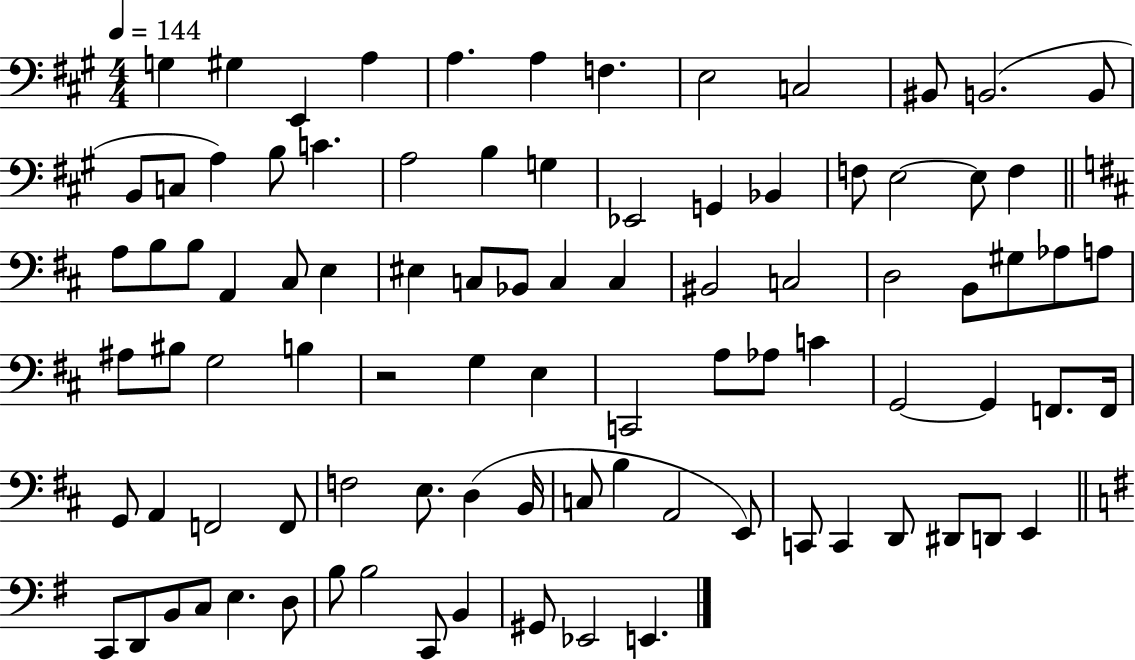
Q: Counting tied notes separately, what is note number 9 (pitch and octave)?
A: C3